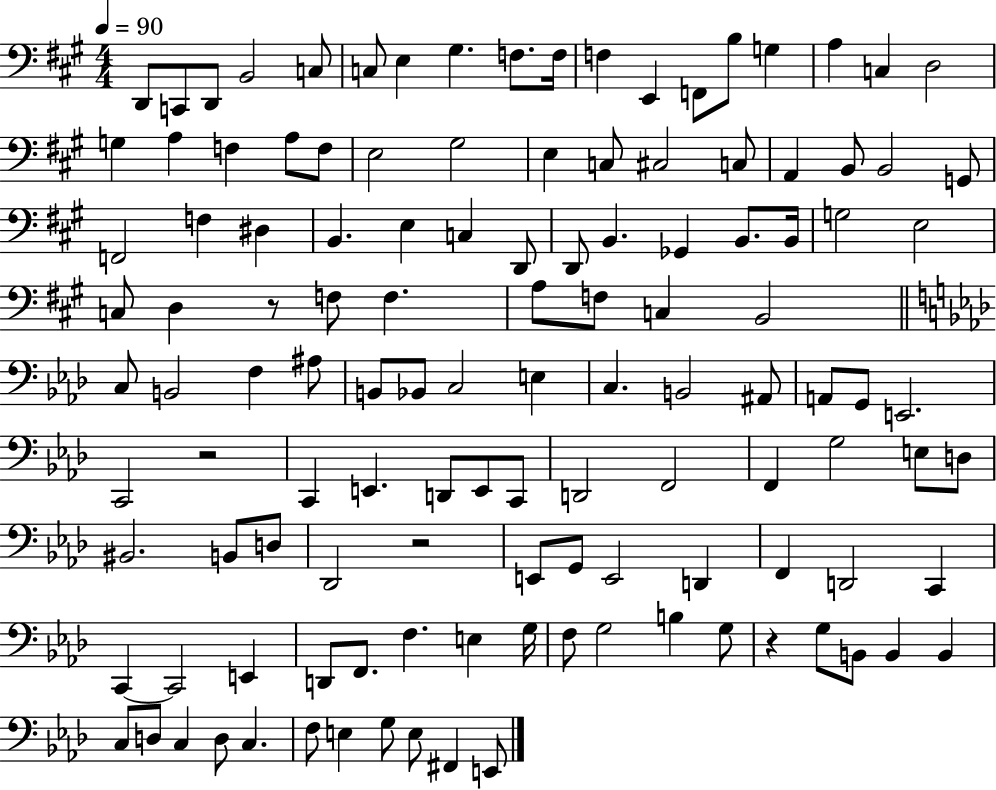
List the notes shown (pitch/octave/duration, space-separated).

D2/e C2/e D2/e B2/h C3/e C3/e E3/q G#3/q. F3/e. F3/s F3/q E2/q F2/e B3/e G3/q A3/q C3/q D3/h G3/q A3/q F3/q A3/e F3/e E3/h G#3/h E3/q C3/e C#3/h C3/e A2/q B2/e B2/h G2/e F2/h F3/q D#3/q B2/q. E3/q C3/q D2/e D2/e B2/q. Gb2/q B2/e. B2/s G3/h E3/h C3/e D3/q R/e F3/e F3/q. A3/e F3/e C3/q B2/h C3/e B2/h F3/q A#3/e B2/e Bb2/e C3/h E3/q C3/q. B2/h A#2/e A2/e G2/e E2/h. C2/h R/h C2/q E2/q. D2/e E2/e C2/e D2/h F2/h F2/q G3/h E3/e D3/e B#2/h. B2/e D3/e Db2/h R/h E2/e G2/e E2/h D2/q F2/q D2/h C2/q C2/q C2/h E2/q D2/e F2/e. F3/q. E3/q G3/s F3/e G3/h B3/q G3/e R/q G3/e B2/e B2/q B2/q C3/e D3/e C3/q D3/e C3/q. F3/e E3/q G3/e E3/e F#2/q E2/e